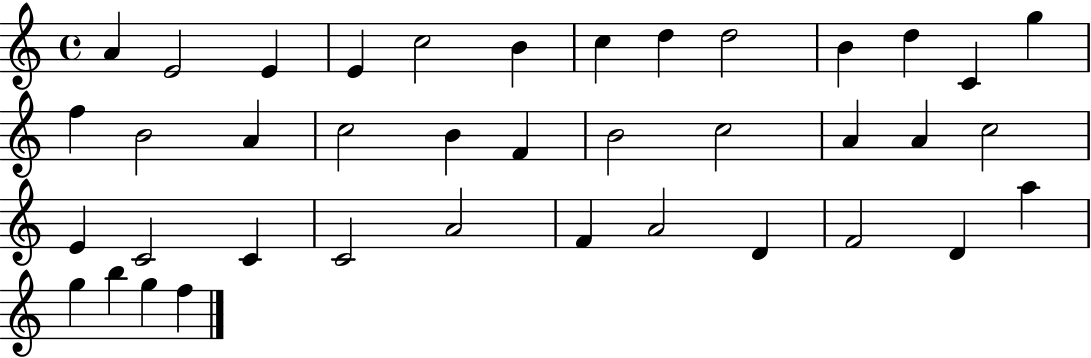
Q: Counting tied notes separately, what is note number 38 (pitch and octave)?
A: G5